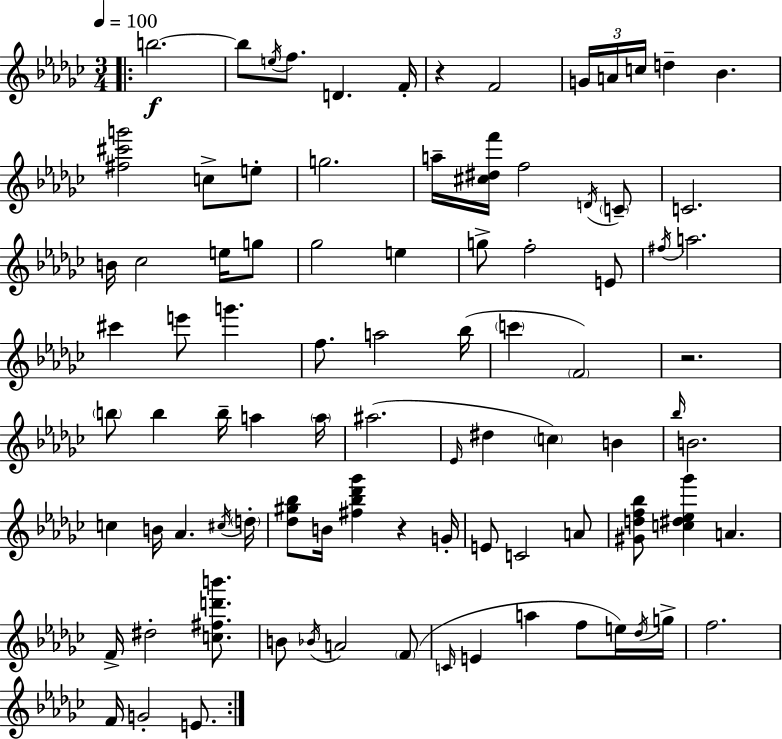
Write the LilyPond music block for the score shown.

{
  \clef treble
  \numericTimeSignature
  \time 3/4
  \key ees \minor
  \tempo 4 = 100
  \repeat volta 2 { \bar ".|:" b''2.~\f | b''8 \acciaccatura { e''16 } f''8. d'4. f'16-. | r4 f'2 | \tuplet 3/2 { g'16 a'16 c''16 } d''4-- bes'4. | \break <fis'' cis''' g'''>2 c''8-> e''8-. | g''2. | a''16-- <cis'' dis'' f'''>16 f''2 \acciaccatura { d'16 } \parenthesize c'8-- | c'2. | \break b'16 ces''2 e''16 g''8 | ges''2 e''4 | g''8-> f''2-. e'8 | \acciaccatura { fis''16 } a''2. | \break cis'''4 e'''8 g'''4. | f''8. a''2 bes''16( | \parenthesize c'''4 \parenthesize f'2) | r2. | \break \parenthesize b''8 b''4 b''16-- a''4 \parenthesize a''16 | ais''2.( | \grace { ees'16 } dis''4 \parenthesize c''4) b'4 | \grace { bes''16 } b'2. | \break c''4 b'16 aes'4. \acciaccatura { cis''16 } \parenthesize d''16-. | <des'' gis'' bes''>8 b'16 <fis'' bes'' des''' ges'''>4 r4 g'16-. | e'8 c'2 a'8 | <gis' d'' f'' bes''>8 <c'' dis'' ees'' ges'''>4 a'4. | \break f'16-> dis''2-. <c'' fis'' d''' b'''>8. | b'8 \acciaccatura { bes'16 } a'2 \parenthesize f'8( | \grace { c'16 } e'4 a''4 f''8 e''16) \acciaccatura { des''16 } g''16-> | f''2. | \break f'16 g'2-. e'8. | }
}